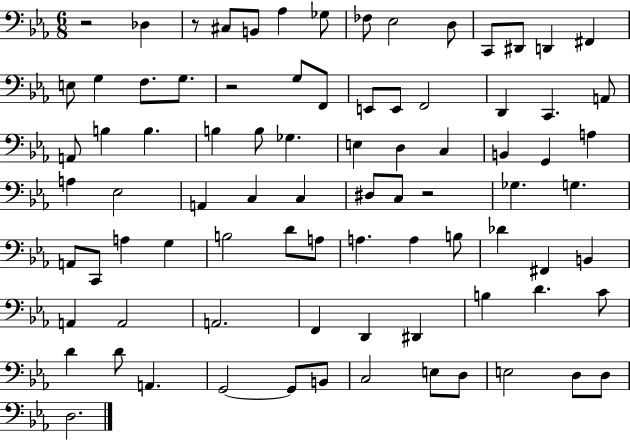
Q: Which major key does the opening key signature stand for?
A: Eb major